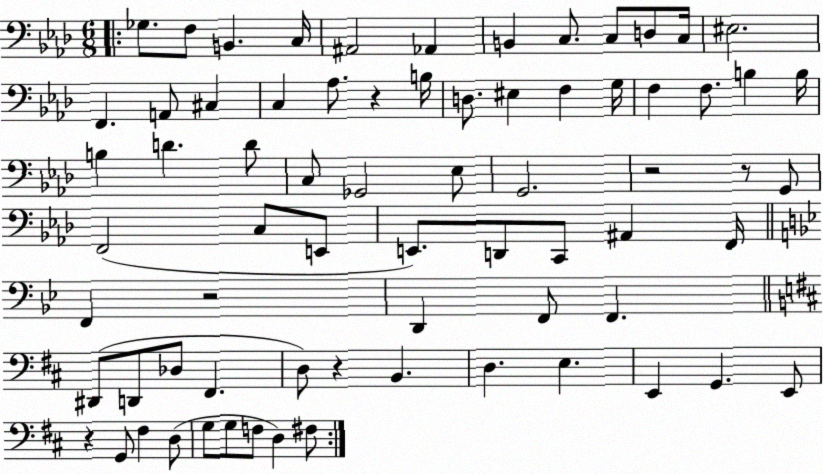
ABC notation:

X:1
T:
M:6/8
L:1/8
K:Ab clef=bass
|: _G,3/2 F, =B,,3 C,/2 | ^A,,4 _A,,2 | =B,,2 C,3/2 C, =D, C,/2 | ^E,6 |
F,,3 =A,, ^C,2 | C,2 A,3/2 z2 =B,/2 | =D,3/2 ^E,2 F,2 G,/2 | F,2 F,3/2 =B,2 =B,/2 |
=B,2 =D3 =D | C, _G,,4 E, | G,,6 | z4 z G,, |
(F,,4 C, =E,, | =E,,3/2) =D,, C,, ^A,,2 F,,/2 ||
K:Bb clef=bass
F,,2 z4 | D,,2 F,, F,,3 ||
K:D clef=bass
(^D,, =D,, _D, F,,3 | D,) z2 B,,3 | D,3 E,3 | E,,2 G,,3 E,, |
z2 G,, F,2 (D, | G, G, =F, D,2) ^F, :|